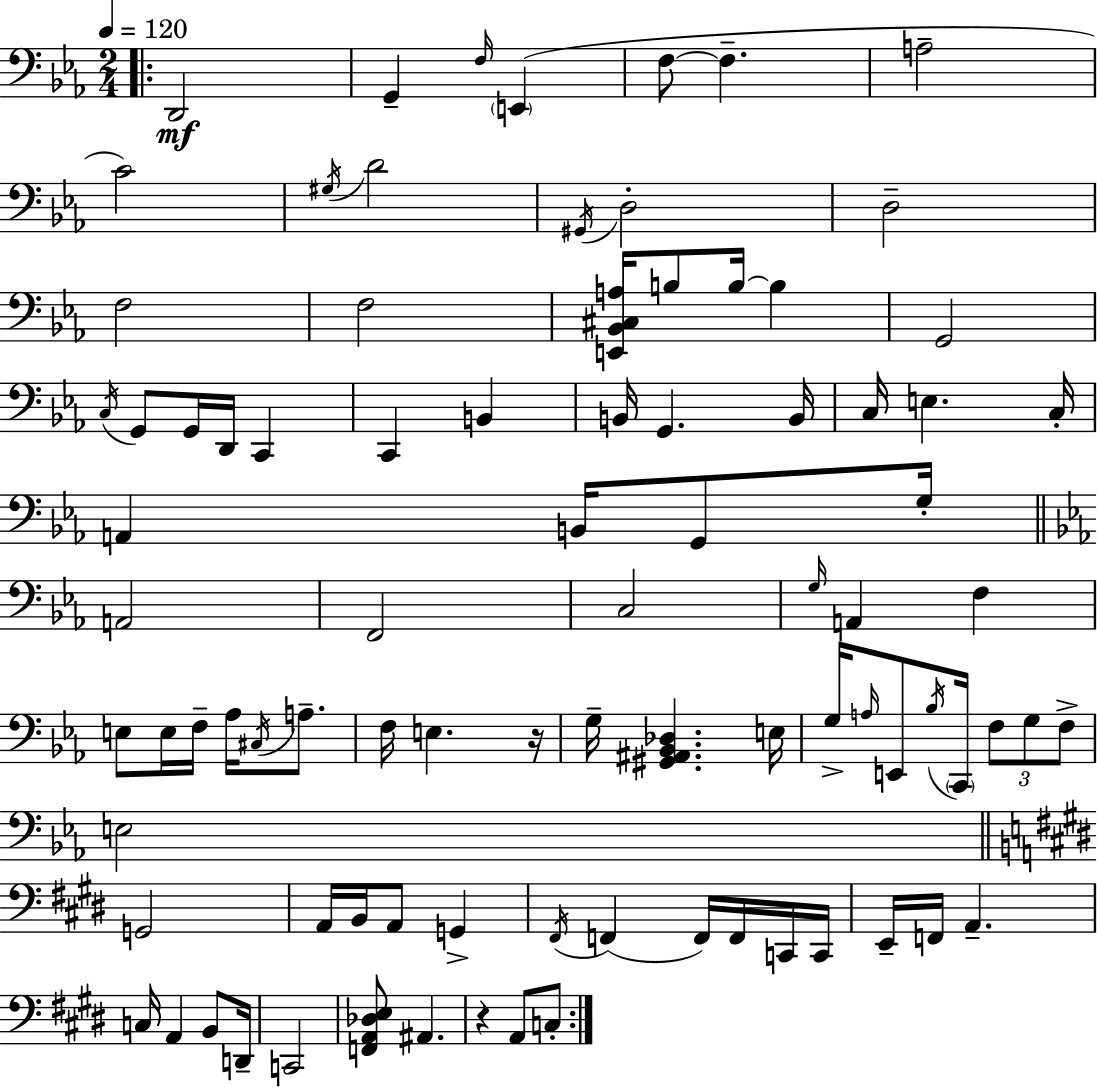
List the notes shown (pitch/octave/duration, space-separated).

D2/h G2/q {F3/s} E2/q F3/e F3/q. A3/h C4/h {G#3/s} D4/h {G#2/s} D3/h D3/h F3/h F3/h [E2,Bb2,C#3,A3]/s B3/e B3/s B3/q G2/h {C3/s} G2/e G2/s D2/s C2/q C2/q B2/q B2/s G2/q. B2/s C3/s E3/q. C3/s A2/q B2/s G2/e G3/s A2/h F2/h C3/h {G3/s} A2/q F3/q E3/e E3/s F3/s Ab3/s {C#3/s} A3/e. F3/s E3/q. R/s G3/s [G#2,A#2,Bb2,Db3]/q. E3/s G3/s {A3/s} E2/e {Bb3/s} C2/s 3(F3/e G3/e F3/e) E3/h G2/h A2/s B2/s A2/e G2/q {F#2/s} F2/q F2/s F2/s C2/s C2/s E2/s F2/s A2/q. C3/s A2/q B2/e D2/s C2/h [F2,A2,Db3,E3]/e A#2/q. R/q A2/e C3/e